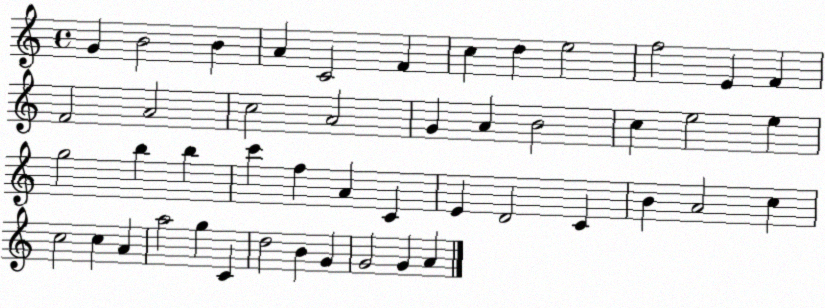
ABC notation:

X:1
T:
M:C
L:1/8
K:C
G2 B4 B2 | A2 C4 F2 | c2 d2 e4 | f4 E2 F2 |
F4 A4 | c4 A4 | G2 A2 B4 | c2 e4 e2 |
g4 b2 b2 | c'2 f2 A2 C2 | E2 D4 C2 | B2 A4 c2 |
c4 c2 A2 | a4 g2 C2 | d4 B2 G2 | G4 G2 A2 |]